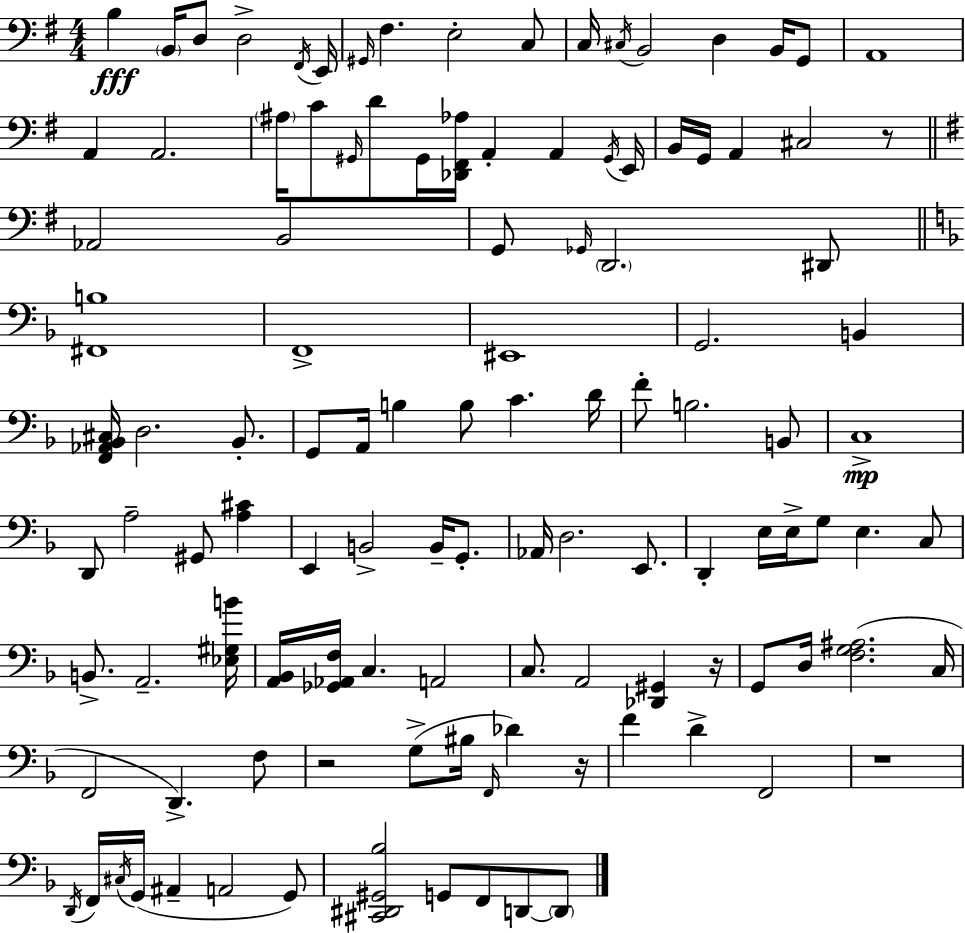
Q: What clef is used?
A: bass